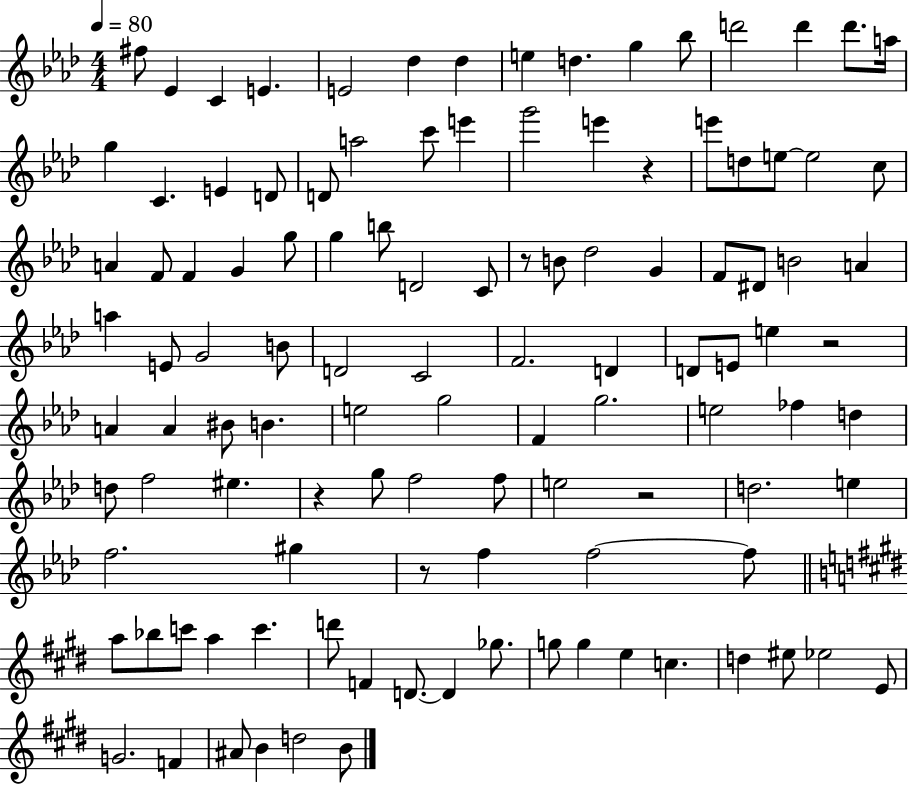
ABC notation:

X:1
T:
M:4/4
L:1/8
Q:1/4=80
K:Ab
^f E2 C2 =E3 | =E4 d2 d2 | =e2 =d3 g2 b | =d'4 =d'2 =d'3/2 =a/2 |
g2 C3 =E2 =D | =D =a4 c' =e'2 | g'4 =e'2 z2 | =e' =d =e- =e4 c |
=A2 F F2 G2 g | g2 =b =D4 C | z =B d4 G2 | F ^D =B4 =A2 |
=a2 =E G4 =B | =D4 C4 | F6 =D2 | =D =E =e2 z4 |
=A2 =A2 ^B =B3 | =e4 g4 | F2 g6 | =e4 _f2 =d2 |
=d f4 ^e3 | z2 g f4 f | =e4 z4 | =d6 =e2 |
f6 ^g2 | z f2 f4- f ||
K:E
a _b =c' a2 =c'3 | =d' =F2 =D3/2- =D2 _g3/2 | =g =g2 e2 =c3 | =d2 ^e _e4 =E |
=G6 =F2 | ^A B2 =d4 B |]